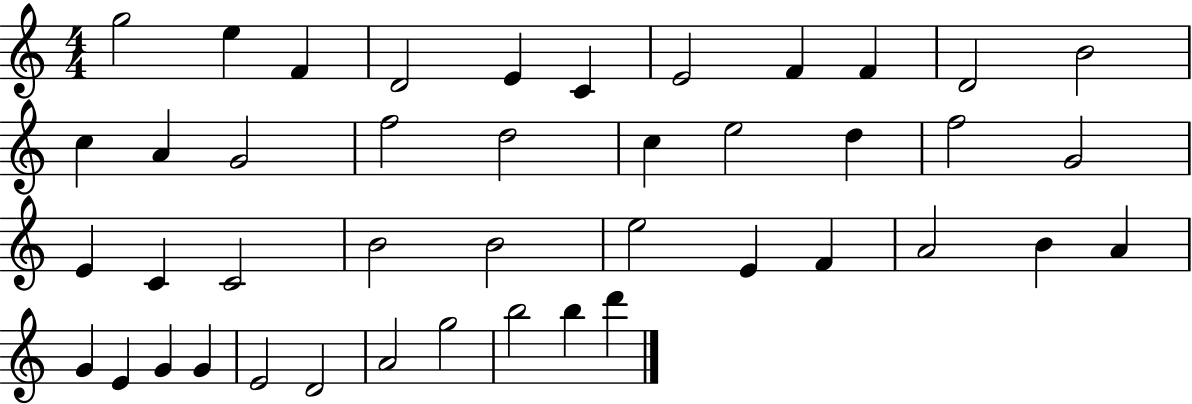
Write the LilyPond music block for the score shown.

{
  \clef treble
  \numericTimeSignature
  \time 4/4
  \key c \major
  g''2 e''4 f'4 | d'2 e'4 c'4 | e'2 f'4 f'4 | d'2 b'2 | \break c''4 a'4 g'2 | f''2 d''2 | c''4 e''2 d''4 | f''2 g'2 | \break e'4 c'4 c'2 | b'2 b'2 | e''2 e'4 f'4 | a'2 b'4 a'4 | \break g'4 e'4 g'4 g'4 | e'2 d'2 | a'2 g''2 | b''2 b''4 d'''4 | \break \bar "|."
}